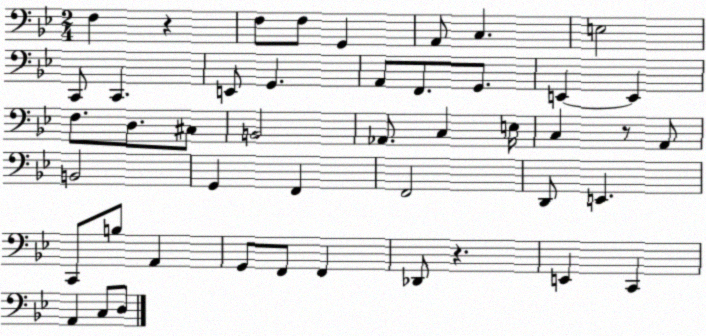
X:1
T:
M:2/4
L:1/8
K:Bb clef=bass
F,2 z2 | F, F, G,,2 | A,, C,3 | =E,4 |
C,, C,,3 | =E,, G,,3 | A,, F,,3/2 G,,3/2 | =E,,2- =E,,2 |
F,3/2 D,3/2 ^C, | =B,,4 | _A,,3/2 C,2 =E,/2 | C,2 z A,, |
=B,,4 | G,,2 F,,2 | F,,4 | D,, =E,,3 |
C,, =B, A,,2 | G,, F,, F,,2 | _D,, z3 | =E,,2 C,,2 |
A,,2 C, D, |]